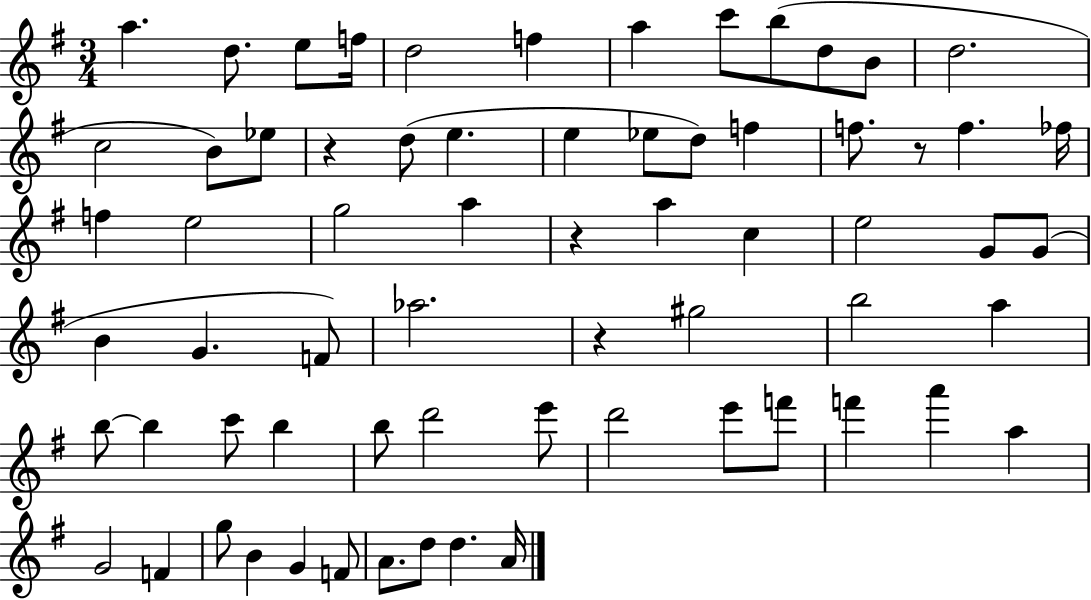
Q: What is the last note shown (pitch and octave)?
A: A4